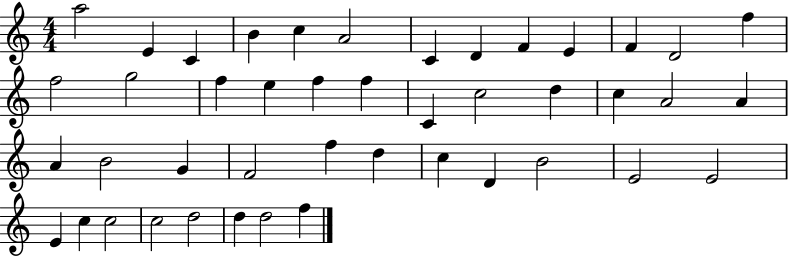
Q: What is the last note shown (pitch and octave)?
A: F5